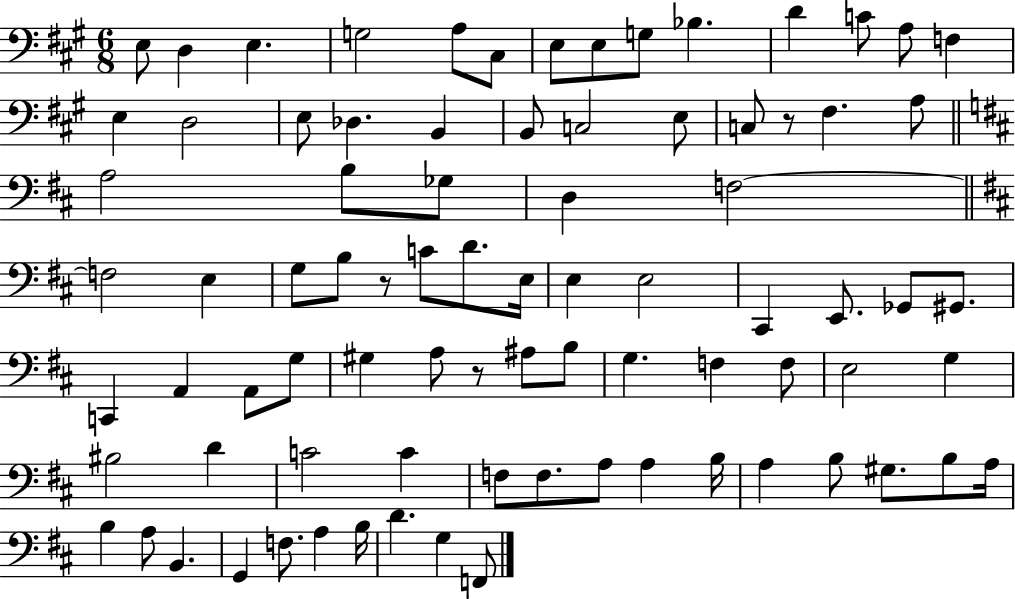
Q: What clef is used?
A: bass